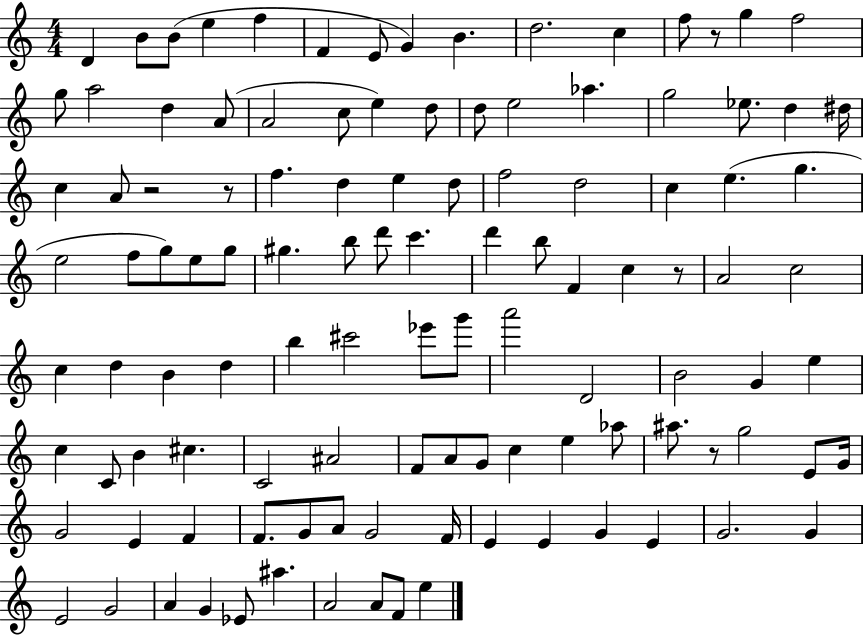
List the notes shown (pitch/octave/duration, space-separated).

D4/q B4/e B4/e E5/q F5/q F4/q E4/e G4/q B4/q. D5/h. C5/q F5/e R/e G5/q F5/h G5/e A5/h D5/q A4/e A4/h C5/e E5/q D5/e D5/e E5/h Ab5/q. G5/h Eb5/e. D5/q D#5/s C5/q A4/e R/h R/e F5/q. D5/q E5/q D5/e F5/h D5/h C5/q E5/q. G5/q. E5/h F5/e G5/e E5/e G5/e G#5/q. B5/e D6/e C6/q. D6/q B5/e F4/q C5/q R/e A4/h C5/h C5/q D5/q B4/q D5/q B5/q C#6/h Eb6/e G6/e A6/h D4/h B4/h G4/q E5/q C5/q C4/e B4/q C#5/q. C4/h A#4/h F4/e A4/e G4/e C5/q E5/q Ab5/e A#5/e. R/e G5/h E4/e G4/s G4/h E4/q F4/q F4/e. G4/e A4/e G4/h F4/s E4/q E4/q G4/q E4/q G4/h. G4/q E4/h G4/h A4/q G4/q Eb4/e A#5/q. A4/h A4/e F4/e E5/q